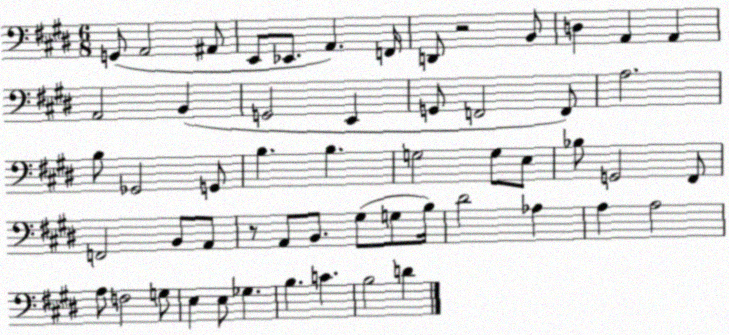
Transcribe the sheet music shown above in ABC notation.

X:1
T:
M:6/8
L:1/8
K:E clef=bass
(=G,, A,,4 ^A,, | E,, _E,,3/2 A,,3) =F,,/2 | =D,, z4 B,, | =D,2 A,,2 A,,2 |
A,,4 (B,,2 | =G,,4 E,,2 | =G,, =F,,4 =F,,) | A,6 |
B, _G,,4 =G,, | B,3 B,3 | =G,4 =G, E, | _B, =G,,4 F,, |
=F,,4 B,, A,, | z A,, B,,3/2 (G, =G, B,/2) | D4 _A,2 | A,2 A,4 |
A, =F,4 =G, | E,2 E, _G,3 | B,3 =C3 | B,4 =D2 |]